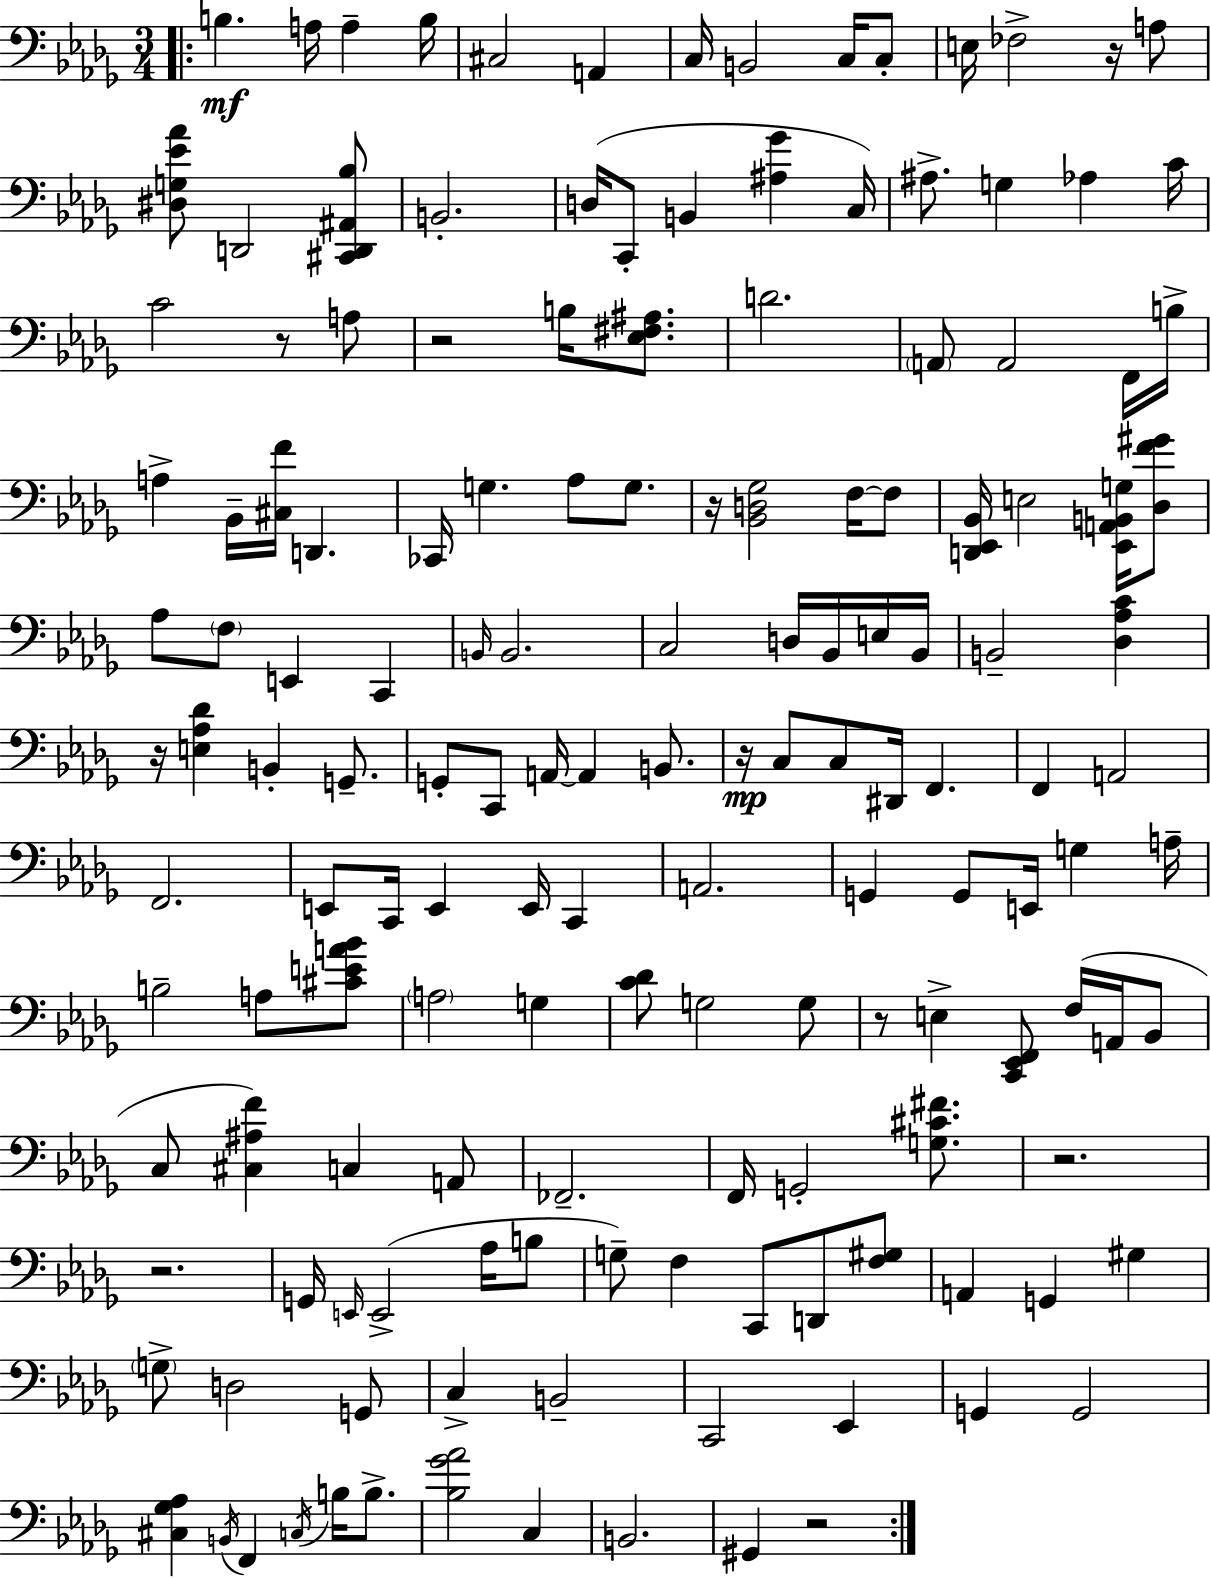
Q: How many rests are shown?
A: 10